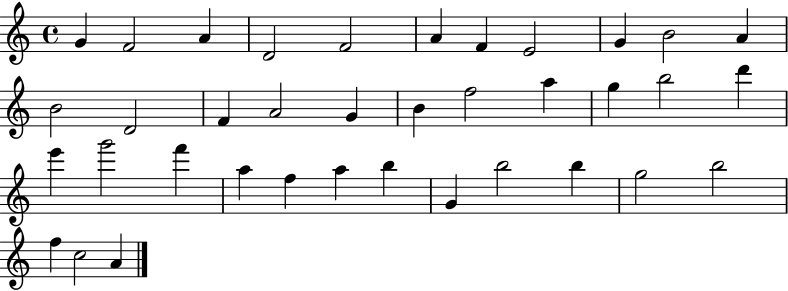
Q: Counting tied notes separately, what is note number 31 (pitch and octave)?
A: B5